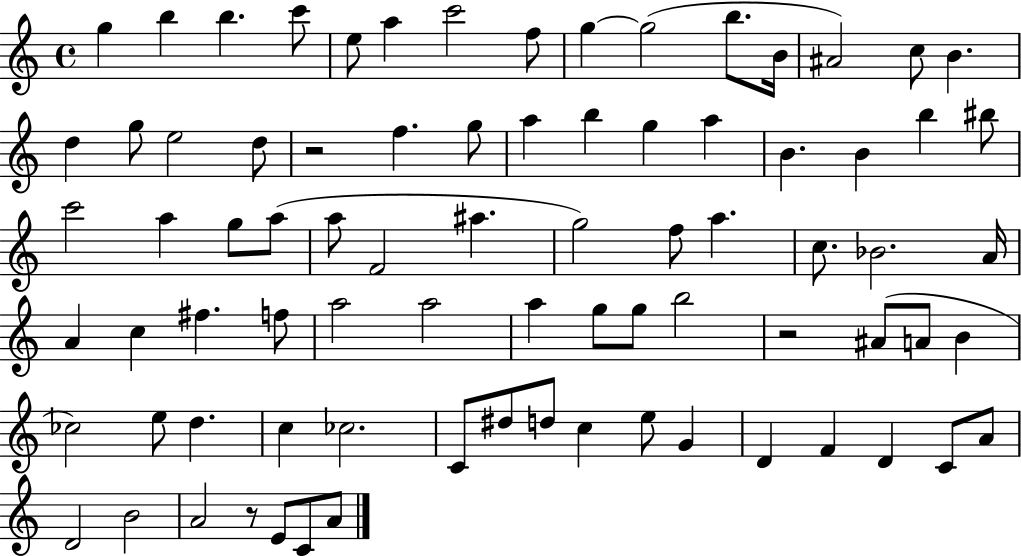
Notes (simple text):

G5/q B5/q B5/q. C6/e E5/e A5/q C6/h F5/e G5/q G5/h B5/e. B4/s A#4/h C5/e B4/q. D5/q G5/e E5/h D5/e R/h F5/q. G5/e A5/q B5/q G5/q A5/q B4/q. B4/q B5/q B#5/e C6/h A5/q G5/e A5/e A5/e F4/h A#5/q. G5/h F5/e A5/q. C5/e. Bb4/h. A4/s A4/q C5/q F#5/q. F5/e A5/h A5/h A5/q G5/e G5/e B5/h R/h A#4/e A4/e B4/q Cb5/h E5/e D5/q. C5/q Cb5/h. C4/e D#5/e D5/e C5/q E5/e G4/q D4/q F4/q D4/q C4/e A4/e D4/h B4/h A4/h R/e E4/e C4/e A4/e